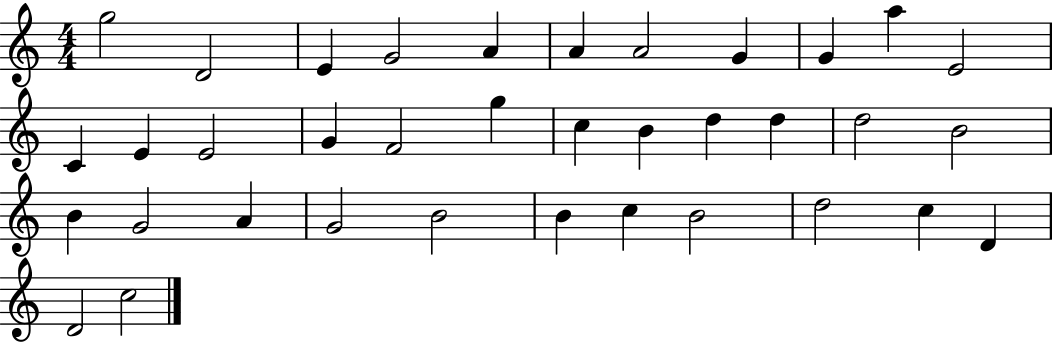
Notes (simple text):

G5/h D4/h E4/q G4/h A4/q A4/q A4/h G4/q G4/q A5/q E4/h C4/q E4/q E4/h G4/q F4/h G5/q C5/q B4/q D5/q D5/q D5/h B4/h B4/q G4/h A4/q G4/h B4/h B4/q C5/q B4/h D5/h C5/q D4/q D4/h C5/h